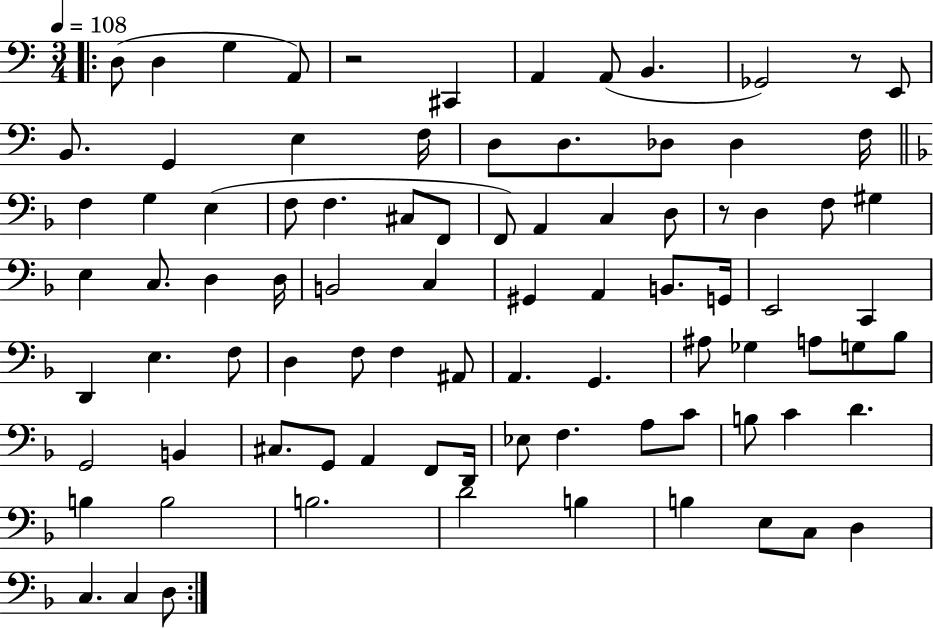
D3/e D3/q G3/q A2/e R/h C#2/q A2/q A2/e B2/q. Gb2/h R/e E2/e B2/e. G2/q E3/q F3/s D3/e D3/e. Db3/e Db3/q F3/s F3/q G3/q E3/q F3/e F3/q. C#3/e F2/e F2/e A2/q C3/q D3/e R/e D3/q F3/e G#3/q E3/q C3/e. D3/q D3/s B2/h C3/q G#2/q A2/q B2/e. G2/s E2/h C2/q D2/q E3/q. F3/e D3/q F3/e F3/q A#2/e A2/q. G2/q. A#3/e Gb3/q A3/e G3/e Bb3/e G2/h B2/q C#3/e. G2/e A2/q F2/e D2/s Eb3/e F3/q. A3/e C4/e B3/e C4/q D4/q. B3/q B3/h B3/h. D4/h B3/q B3/q E3/e C3/e D3/q C3/q. C3/q D3/e